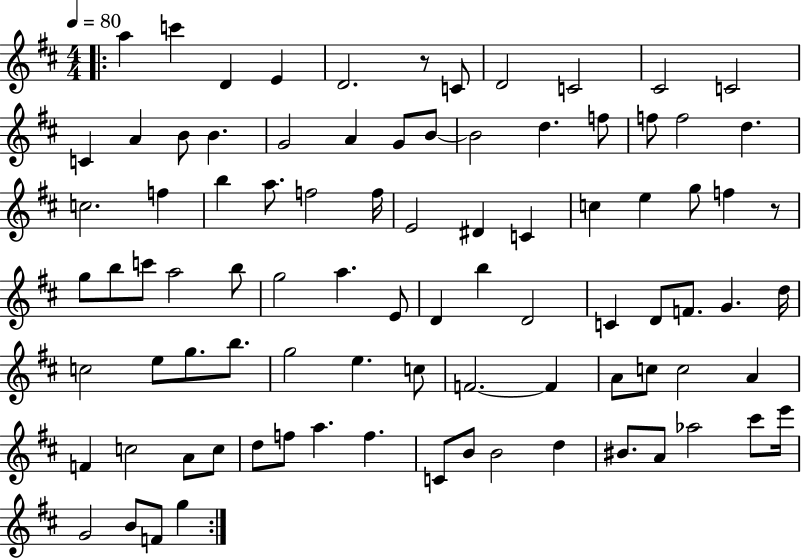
{
  \clef treble
  \numericTimeSignature
  \time 4/4
  \key d \major
  \tempo 4 = 80
  \repeat volta 2 { \bar ".|:" a''4 c'''4 d'4 e'4 | d'2. r8 c'8 | d'2 c'2 | cis'2 c'2 | \break c'4 a'4 b'8 b'4. | g'2 a'4 g'8 b'8~ | b'2 d''4. f''8 | f''8 f''2 d''4. | \break c''2. f''4 | b''4 a''8. f''2 f''16 | e'2 dis'4 c'4 | c''4 e''4 g''8 f''4 r8 | \break g''8 b''8 c'''8 a''2 b''8 | g''2 a''4. e'8 | d'4 b''4 d'2 | c'4 d'8 f'8. g'4. d''16 | \break c''2 e''8 g''8. b''8. | g''2 e''4. c''8 | f'2.~ f'4 | a'8 c''8 c''2 a'4 | \break f'4 c''2 a'8 c''8 | d''8 f''8 a''4. f''4. | c'8 b'8 b'2 d''4 | bis'8. a'8 aes''2 cis'''8 e'''16 | \break g'2 b'8 f'8 g''4 | }
}